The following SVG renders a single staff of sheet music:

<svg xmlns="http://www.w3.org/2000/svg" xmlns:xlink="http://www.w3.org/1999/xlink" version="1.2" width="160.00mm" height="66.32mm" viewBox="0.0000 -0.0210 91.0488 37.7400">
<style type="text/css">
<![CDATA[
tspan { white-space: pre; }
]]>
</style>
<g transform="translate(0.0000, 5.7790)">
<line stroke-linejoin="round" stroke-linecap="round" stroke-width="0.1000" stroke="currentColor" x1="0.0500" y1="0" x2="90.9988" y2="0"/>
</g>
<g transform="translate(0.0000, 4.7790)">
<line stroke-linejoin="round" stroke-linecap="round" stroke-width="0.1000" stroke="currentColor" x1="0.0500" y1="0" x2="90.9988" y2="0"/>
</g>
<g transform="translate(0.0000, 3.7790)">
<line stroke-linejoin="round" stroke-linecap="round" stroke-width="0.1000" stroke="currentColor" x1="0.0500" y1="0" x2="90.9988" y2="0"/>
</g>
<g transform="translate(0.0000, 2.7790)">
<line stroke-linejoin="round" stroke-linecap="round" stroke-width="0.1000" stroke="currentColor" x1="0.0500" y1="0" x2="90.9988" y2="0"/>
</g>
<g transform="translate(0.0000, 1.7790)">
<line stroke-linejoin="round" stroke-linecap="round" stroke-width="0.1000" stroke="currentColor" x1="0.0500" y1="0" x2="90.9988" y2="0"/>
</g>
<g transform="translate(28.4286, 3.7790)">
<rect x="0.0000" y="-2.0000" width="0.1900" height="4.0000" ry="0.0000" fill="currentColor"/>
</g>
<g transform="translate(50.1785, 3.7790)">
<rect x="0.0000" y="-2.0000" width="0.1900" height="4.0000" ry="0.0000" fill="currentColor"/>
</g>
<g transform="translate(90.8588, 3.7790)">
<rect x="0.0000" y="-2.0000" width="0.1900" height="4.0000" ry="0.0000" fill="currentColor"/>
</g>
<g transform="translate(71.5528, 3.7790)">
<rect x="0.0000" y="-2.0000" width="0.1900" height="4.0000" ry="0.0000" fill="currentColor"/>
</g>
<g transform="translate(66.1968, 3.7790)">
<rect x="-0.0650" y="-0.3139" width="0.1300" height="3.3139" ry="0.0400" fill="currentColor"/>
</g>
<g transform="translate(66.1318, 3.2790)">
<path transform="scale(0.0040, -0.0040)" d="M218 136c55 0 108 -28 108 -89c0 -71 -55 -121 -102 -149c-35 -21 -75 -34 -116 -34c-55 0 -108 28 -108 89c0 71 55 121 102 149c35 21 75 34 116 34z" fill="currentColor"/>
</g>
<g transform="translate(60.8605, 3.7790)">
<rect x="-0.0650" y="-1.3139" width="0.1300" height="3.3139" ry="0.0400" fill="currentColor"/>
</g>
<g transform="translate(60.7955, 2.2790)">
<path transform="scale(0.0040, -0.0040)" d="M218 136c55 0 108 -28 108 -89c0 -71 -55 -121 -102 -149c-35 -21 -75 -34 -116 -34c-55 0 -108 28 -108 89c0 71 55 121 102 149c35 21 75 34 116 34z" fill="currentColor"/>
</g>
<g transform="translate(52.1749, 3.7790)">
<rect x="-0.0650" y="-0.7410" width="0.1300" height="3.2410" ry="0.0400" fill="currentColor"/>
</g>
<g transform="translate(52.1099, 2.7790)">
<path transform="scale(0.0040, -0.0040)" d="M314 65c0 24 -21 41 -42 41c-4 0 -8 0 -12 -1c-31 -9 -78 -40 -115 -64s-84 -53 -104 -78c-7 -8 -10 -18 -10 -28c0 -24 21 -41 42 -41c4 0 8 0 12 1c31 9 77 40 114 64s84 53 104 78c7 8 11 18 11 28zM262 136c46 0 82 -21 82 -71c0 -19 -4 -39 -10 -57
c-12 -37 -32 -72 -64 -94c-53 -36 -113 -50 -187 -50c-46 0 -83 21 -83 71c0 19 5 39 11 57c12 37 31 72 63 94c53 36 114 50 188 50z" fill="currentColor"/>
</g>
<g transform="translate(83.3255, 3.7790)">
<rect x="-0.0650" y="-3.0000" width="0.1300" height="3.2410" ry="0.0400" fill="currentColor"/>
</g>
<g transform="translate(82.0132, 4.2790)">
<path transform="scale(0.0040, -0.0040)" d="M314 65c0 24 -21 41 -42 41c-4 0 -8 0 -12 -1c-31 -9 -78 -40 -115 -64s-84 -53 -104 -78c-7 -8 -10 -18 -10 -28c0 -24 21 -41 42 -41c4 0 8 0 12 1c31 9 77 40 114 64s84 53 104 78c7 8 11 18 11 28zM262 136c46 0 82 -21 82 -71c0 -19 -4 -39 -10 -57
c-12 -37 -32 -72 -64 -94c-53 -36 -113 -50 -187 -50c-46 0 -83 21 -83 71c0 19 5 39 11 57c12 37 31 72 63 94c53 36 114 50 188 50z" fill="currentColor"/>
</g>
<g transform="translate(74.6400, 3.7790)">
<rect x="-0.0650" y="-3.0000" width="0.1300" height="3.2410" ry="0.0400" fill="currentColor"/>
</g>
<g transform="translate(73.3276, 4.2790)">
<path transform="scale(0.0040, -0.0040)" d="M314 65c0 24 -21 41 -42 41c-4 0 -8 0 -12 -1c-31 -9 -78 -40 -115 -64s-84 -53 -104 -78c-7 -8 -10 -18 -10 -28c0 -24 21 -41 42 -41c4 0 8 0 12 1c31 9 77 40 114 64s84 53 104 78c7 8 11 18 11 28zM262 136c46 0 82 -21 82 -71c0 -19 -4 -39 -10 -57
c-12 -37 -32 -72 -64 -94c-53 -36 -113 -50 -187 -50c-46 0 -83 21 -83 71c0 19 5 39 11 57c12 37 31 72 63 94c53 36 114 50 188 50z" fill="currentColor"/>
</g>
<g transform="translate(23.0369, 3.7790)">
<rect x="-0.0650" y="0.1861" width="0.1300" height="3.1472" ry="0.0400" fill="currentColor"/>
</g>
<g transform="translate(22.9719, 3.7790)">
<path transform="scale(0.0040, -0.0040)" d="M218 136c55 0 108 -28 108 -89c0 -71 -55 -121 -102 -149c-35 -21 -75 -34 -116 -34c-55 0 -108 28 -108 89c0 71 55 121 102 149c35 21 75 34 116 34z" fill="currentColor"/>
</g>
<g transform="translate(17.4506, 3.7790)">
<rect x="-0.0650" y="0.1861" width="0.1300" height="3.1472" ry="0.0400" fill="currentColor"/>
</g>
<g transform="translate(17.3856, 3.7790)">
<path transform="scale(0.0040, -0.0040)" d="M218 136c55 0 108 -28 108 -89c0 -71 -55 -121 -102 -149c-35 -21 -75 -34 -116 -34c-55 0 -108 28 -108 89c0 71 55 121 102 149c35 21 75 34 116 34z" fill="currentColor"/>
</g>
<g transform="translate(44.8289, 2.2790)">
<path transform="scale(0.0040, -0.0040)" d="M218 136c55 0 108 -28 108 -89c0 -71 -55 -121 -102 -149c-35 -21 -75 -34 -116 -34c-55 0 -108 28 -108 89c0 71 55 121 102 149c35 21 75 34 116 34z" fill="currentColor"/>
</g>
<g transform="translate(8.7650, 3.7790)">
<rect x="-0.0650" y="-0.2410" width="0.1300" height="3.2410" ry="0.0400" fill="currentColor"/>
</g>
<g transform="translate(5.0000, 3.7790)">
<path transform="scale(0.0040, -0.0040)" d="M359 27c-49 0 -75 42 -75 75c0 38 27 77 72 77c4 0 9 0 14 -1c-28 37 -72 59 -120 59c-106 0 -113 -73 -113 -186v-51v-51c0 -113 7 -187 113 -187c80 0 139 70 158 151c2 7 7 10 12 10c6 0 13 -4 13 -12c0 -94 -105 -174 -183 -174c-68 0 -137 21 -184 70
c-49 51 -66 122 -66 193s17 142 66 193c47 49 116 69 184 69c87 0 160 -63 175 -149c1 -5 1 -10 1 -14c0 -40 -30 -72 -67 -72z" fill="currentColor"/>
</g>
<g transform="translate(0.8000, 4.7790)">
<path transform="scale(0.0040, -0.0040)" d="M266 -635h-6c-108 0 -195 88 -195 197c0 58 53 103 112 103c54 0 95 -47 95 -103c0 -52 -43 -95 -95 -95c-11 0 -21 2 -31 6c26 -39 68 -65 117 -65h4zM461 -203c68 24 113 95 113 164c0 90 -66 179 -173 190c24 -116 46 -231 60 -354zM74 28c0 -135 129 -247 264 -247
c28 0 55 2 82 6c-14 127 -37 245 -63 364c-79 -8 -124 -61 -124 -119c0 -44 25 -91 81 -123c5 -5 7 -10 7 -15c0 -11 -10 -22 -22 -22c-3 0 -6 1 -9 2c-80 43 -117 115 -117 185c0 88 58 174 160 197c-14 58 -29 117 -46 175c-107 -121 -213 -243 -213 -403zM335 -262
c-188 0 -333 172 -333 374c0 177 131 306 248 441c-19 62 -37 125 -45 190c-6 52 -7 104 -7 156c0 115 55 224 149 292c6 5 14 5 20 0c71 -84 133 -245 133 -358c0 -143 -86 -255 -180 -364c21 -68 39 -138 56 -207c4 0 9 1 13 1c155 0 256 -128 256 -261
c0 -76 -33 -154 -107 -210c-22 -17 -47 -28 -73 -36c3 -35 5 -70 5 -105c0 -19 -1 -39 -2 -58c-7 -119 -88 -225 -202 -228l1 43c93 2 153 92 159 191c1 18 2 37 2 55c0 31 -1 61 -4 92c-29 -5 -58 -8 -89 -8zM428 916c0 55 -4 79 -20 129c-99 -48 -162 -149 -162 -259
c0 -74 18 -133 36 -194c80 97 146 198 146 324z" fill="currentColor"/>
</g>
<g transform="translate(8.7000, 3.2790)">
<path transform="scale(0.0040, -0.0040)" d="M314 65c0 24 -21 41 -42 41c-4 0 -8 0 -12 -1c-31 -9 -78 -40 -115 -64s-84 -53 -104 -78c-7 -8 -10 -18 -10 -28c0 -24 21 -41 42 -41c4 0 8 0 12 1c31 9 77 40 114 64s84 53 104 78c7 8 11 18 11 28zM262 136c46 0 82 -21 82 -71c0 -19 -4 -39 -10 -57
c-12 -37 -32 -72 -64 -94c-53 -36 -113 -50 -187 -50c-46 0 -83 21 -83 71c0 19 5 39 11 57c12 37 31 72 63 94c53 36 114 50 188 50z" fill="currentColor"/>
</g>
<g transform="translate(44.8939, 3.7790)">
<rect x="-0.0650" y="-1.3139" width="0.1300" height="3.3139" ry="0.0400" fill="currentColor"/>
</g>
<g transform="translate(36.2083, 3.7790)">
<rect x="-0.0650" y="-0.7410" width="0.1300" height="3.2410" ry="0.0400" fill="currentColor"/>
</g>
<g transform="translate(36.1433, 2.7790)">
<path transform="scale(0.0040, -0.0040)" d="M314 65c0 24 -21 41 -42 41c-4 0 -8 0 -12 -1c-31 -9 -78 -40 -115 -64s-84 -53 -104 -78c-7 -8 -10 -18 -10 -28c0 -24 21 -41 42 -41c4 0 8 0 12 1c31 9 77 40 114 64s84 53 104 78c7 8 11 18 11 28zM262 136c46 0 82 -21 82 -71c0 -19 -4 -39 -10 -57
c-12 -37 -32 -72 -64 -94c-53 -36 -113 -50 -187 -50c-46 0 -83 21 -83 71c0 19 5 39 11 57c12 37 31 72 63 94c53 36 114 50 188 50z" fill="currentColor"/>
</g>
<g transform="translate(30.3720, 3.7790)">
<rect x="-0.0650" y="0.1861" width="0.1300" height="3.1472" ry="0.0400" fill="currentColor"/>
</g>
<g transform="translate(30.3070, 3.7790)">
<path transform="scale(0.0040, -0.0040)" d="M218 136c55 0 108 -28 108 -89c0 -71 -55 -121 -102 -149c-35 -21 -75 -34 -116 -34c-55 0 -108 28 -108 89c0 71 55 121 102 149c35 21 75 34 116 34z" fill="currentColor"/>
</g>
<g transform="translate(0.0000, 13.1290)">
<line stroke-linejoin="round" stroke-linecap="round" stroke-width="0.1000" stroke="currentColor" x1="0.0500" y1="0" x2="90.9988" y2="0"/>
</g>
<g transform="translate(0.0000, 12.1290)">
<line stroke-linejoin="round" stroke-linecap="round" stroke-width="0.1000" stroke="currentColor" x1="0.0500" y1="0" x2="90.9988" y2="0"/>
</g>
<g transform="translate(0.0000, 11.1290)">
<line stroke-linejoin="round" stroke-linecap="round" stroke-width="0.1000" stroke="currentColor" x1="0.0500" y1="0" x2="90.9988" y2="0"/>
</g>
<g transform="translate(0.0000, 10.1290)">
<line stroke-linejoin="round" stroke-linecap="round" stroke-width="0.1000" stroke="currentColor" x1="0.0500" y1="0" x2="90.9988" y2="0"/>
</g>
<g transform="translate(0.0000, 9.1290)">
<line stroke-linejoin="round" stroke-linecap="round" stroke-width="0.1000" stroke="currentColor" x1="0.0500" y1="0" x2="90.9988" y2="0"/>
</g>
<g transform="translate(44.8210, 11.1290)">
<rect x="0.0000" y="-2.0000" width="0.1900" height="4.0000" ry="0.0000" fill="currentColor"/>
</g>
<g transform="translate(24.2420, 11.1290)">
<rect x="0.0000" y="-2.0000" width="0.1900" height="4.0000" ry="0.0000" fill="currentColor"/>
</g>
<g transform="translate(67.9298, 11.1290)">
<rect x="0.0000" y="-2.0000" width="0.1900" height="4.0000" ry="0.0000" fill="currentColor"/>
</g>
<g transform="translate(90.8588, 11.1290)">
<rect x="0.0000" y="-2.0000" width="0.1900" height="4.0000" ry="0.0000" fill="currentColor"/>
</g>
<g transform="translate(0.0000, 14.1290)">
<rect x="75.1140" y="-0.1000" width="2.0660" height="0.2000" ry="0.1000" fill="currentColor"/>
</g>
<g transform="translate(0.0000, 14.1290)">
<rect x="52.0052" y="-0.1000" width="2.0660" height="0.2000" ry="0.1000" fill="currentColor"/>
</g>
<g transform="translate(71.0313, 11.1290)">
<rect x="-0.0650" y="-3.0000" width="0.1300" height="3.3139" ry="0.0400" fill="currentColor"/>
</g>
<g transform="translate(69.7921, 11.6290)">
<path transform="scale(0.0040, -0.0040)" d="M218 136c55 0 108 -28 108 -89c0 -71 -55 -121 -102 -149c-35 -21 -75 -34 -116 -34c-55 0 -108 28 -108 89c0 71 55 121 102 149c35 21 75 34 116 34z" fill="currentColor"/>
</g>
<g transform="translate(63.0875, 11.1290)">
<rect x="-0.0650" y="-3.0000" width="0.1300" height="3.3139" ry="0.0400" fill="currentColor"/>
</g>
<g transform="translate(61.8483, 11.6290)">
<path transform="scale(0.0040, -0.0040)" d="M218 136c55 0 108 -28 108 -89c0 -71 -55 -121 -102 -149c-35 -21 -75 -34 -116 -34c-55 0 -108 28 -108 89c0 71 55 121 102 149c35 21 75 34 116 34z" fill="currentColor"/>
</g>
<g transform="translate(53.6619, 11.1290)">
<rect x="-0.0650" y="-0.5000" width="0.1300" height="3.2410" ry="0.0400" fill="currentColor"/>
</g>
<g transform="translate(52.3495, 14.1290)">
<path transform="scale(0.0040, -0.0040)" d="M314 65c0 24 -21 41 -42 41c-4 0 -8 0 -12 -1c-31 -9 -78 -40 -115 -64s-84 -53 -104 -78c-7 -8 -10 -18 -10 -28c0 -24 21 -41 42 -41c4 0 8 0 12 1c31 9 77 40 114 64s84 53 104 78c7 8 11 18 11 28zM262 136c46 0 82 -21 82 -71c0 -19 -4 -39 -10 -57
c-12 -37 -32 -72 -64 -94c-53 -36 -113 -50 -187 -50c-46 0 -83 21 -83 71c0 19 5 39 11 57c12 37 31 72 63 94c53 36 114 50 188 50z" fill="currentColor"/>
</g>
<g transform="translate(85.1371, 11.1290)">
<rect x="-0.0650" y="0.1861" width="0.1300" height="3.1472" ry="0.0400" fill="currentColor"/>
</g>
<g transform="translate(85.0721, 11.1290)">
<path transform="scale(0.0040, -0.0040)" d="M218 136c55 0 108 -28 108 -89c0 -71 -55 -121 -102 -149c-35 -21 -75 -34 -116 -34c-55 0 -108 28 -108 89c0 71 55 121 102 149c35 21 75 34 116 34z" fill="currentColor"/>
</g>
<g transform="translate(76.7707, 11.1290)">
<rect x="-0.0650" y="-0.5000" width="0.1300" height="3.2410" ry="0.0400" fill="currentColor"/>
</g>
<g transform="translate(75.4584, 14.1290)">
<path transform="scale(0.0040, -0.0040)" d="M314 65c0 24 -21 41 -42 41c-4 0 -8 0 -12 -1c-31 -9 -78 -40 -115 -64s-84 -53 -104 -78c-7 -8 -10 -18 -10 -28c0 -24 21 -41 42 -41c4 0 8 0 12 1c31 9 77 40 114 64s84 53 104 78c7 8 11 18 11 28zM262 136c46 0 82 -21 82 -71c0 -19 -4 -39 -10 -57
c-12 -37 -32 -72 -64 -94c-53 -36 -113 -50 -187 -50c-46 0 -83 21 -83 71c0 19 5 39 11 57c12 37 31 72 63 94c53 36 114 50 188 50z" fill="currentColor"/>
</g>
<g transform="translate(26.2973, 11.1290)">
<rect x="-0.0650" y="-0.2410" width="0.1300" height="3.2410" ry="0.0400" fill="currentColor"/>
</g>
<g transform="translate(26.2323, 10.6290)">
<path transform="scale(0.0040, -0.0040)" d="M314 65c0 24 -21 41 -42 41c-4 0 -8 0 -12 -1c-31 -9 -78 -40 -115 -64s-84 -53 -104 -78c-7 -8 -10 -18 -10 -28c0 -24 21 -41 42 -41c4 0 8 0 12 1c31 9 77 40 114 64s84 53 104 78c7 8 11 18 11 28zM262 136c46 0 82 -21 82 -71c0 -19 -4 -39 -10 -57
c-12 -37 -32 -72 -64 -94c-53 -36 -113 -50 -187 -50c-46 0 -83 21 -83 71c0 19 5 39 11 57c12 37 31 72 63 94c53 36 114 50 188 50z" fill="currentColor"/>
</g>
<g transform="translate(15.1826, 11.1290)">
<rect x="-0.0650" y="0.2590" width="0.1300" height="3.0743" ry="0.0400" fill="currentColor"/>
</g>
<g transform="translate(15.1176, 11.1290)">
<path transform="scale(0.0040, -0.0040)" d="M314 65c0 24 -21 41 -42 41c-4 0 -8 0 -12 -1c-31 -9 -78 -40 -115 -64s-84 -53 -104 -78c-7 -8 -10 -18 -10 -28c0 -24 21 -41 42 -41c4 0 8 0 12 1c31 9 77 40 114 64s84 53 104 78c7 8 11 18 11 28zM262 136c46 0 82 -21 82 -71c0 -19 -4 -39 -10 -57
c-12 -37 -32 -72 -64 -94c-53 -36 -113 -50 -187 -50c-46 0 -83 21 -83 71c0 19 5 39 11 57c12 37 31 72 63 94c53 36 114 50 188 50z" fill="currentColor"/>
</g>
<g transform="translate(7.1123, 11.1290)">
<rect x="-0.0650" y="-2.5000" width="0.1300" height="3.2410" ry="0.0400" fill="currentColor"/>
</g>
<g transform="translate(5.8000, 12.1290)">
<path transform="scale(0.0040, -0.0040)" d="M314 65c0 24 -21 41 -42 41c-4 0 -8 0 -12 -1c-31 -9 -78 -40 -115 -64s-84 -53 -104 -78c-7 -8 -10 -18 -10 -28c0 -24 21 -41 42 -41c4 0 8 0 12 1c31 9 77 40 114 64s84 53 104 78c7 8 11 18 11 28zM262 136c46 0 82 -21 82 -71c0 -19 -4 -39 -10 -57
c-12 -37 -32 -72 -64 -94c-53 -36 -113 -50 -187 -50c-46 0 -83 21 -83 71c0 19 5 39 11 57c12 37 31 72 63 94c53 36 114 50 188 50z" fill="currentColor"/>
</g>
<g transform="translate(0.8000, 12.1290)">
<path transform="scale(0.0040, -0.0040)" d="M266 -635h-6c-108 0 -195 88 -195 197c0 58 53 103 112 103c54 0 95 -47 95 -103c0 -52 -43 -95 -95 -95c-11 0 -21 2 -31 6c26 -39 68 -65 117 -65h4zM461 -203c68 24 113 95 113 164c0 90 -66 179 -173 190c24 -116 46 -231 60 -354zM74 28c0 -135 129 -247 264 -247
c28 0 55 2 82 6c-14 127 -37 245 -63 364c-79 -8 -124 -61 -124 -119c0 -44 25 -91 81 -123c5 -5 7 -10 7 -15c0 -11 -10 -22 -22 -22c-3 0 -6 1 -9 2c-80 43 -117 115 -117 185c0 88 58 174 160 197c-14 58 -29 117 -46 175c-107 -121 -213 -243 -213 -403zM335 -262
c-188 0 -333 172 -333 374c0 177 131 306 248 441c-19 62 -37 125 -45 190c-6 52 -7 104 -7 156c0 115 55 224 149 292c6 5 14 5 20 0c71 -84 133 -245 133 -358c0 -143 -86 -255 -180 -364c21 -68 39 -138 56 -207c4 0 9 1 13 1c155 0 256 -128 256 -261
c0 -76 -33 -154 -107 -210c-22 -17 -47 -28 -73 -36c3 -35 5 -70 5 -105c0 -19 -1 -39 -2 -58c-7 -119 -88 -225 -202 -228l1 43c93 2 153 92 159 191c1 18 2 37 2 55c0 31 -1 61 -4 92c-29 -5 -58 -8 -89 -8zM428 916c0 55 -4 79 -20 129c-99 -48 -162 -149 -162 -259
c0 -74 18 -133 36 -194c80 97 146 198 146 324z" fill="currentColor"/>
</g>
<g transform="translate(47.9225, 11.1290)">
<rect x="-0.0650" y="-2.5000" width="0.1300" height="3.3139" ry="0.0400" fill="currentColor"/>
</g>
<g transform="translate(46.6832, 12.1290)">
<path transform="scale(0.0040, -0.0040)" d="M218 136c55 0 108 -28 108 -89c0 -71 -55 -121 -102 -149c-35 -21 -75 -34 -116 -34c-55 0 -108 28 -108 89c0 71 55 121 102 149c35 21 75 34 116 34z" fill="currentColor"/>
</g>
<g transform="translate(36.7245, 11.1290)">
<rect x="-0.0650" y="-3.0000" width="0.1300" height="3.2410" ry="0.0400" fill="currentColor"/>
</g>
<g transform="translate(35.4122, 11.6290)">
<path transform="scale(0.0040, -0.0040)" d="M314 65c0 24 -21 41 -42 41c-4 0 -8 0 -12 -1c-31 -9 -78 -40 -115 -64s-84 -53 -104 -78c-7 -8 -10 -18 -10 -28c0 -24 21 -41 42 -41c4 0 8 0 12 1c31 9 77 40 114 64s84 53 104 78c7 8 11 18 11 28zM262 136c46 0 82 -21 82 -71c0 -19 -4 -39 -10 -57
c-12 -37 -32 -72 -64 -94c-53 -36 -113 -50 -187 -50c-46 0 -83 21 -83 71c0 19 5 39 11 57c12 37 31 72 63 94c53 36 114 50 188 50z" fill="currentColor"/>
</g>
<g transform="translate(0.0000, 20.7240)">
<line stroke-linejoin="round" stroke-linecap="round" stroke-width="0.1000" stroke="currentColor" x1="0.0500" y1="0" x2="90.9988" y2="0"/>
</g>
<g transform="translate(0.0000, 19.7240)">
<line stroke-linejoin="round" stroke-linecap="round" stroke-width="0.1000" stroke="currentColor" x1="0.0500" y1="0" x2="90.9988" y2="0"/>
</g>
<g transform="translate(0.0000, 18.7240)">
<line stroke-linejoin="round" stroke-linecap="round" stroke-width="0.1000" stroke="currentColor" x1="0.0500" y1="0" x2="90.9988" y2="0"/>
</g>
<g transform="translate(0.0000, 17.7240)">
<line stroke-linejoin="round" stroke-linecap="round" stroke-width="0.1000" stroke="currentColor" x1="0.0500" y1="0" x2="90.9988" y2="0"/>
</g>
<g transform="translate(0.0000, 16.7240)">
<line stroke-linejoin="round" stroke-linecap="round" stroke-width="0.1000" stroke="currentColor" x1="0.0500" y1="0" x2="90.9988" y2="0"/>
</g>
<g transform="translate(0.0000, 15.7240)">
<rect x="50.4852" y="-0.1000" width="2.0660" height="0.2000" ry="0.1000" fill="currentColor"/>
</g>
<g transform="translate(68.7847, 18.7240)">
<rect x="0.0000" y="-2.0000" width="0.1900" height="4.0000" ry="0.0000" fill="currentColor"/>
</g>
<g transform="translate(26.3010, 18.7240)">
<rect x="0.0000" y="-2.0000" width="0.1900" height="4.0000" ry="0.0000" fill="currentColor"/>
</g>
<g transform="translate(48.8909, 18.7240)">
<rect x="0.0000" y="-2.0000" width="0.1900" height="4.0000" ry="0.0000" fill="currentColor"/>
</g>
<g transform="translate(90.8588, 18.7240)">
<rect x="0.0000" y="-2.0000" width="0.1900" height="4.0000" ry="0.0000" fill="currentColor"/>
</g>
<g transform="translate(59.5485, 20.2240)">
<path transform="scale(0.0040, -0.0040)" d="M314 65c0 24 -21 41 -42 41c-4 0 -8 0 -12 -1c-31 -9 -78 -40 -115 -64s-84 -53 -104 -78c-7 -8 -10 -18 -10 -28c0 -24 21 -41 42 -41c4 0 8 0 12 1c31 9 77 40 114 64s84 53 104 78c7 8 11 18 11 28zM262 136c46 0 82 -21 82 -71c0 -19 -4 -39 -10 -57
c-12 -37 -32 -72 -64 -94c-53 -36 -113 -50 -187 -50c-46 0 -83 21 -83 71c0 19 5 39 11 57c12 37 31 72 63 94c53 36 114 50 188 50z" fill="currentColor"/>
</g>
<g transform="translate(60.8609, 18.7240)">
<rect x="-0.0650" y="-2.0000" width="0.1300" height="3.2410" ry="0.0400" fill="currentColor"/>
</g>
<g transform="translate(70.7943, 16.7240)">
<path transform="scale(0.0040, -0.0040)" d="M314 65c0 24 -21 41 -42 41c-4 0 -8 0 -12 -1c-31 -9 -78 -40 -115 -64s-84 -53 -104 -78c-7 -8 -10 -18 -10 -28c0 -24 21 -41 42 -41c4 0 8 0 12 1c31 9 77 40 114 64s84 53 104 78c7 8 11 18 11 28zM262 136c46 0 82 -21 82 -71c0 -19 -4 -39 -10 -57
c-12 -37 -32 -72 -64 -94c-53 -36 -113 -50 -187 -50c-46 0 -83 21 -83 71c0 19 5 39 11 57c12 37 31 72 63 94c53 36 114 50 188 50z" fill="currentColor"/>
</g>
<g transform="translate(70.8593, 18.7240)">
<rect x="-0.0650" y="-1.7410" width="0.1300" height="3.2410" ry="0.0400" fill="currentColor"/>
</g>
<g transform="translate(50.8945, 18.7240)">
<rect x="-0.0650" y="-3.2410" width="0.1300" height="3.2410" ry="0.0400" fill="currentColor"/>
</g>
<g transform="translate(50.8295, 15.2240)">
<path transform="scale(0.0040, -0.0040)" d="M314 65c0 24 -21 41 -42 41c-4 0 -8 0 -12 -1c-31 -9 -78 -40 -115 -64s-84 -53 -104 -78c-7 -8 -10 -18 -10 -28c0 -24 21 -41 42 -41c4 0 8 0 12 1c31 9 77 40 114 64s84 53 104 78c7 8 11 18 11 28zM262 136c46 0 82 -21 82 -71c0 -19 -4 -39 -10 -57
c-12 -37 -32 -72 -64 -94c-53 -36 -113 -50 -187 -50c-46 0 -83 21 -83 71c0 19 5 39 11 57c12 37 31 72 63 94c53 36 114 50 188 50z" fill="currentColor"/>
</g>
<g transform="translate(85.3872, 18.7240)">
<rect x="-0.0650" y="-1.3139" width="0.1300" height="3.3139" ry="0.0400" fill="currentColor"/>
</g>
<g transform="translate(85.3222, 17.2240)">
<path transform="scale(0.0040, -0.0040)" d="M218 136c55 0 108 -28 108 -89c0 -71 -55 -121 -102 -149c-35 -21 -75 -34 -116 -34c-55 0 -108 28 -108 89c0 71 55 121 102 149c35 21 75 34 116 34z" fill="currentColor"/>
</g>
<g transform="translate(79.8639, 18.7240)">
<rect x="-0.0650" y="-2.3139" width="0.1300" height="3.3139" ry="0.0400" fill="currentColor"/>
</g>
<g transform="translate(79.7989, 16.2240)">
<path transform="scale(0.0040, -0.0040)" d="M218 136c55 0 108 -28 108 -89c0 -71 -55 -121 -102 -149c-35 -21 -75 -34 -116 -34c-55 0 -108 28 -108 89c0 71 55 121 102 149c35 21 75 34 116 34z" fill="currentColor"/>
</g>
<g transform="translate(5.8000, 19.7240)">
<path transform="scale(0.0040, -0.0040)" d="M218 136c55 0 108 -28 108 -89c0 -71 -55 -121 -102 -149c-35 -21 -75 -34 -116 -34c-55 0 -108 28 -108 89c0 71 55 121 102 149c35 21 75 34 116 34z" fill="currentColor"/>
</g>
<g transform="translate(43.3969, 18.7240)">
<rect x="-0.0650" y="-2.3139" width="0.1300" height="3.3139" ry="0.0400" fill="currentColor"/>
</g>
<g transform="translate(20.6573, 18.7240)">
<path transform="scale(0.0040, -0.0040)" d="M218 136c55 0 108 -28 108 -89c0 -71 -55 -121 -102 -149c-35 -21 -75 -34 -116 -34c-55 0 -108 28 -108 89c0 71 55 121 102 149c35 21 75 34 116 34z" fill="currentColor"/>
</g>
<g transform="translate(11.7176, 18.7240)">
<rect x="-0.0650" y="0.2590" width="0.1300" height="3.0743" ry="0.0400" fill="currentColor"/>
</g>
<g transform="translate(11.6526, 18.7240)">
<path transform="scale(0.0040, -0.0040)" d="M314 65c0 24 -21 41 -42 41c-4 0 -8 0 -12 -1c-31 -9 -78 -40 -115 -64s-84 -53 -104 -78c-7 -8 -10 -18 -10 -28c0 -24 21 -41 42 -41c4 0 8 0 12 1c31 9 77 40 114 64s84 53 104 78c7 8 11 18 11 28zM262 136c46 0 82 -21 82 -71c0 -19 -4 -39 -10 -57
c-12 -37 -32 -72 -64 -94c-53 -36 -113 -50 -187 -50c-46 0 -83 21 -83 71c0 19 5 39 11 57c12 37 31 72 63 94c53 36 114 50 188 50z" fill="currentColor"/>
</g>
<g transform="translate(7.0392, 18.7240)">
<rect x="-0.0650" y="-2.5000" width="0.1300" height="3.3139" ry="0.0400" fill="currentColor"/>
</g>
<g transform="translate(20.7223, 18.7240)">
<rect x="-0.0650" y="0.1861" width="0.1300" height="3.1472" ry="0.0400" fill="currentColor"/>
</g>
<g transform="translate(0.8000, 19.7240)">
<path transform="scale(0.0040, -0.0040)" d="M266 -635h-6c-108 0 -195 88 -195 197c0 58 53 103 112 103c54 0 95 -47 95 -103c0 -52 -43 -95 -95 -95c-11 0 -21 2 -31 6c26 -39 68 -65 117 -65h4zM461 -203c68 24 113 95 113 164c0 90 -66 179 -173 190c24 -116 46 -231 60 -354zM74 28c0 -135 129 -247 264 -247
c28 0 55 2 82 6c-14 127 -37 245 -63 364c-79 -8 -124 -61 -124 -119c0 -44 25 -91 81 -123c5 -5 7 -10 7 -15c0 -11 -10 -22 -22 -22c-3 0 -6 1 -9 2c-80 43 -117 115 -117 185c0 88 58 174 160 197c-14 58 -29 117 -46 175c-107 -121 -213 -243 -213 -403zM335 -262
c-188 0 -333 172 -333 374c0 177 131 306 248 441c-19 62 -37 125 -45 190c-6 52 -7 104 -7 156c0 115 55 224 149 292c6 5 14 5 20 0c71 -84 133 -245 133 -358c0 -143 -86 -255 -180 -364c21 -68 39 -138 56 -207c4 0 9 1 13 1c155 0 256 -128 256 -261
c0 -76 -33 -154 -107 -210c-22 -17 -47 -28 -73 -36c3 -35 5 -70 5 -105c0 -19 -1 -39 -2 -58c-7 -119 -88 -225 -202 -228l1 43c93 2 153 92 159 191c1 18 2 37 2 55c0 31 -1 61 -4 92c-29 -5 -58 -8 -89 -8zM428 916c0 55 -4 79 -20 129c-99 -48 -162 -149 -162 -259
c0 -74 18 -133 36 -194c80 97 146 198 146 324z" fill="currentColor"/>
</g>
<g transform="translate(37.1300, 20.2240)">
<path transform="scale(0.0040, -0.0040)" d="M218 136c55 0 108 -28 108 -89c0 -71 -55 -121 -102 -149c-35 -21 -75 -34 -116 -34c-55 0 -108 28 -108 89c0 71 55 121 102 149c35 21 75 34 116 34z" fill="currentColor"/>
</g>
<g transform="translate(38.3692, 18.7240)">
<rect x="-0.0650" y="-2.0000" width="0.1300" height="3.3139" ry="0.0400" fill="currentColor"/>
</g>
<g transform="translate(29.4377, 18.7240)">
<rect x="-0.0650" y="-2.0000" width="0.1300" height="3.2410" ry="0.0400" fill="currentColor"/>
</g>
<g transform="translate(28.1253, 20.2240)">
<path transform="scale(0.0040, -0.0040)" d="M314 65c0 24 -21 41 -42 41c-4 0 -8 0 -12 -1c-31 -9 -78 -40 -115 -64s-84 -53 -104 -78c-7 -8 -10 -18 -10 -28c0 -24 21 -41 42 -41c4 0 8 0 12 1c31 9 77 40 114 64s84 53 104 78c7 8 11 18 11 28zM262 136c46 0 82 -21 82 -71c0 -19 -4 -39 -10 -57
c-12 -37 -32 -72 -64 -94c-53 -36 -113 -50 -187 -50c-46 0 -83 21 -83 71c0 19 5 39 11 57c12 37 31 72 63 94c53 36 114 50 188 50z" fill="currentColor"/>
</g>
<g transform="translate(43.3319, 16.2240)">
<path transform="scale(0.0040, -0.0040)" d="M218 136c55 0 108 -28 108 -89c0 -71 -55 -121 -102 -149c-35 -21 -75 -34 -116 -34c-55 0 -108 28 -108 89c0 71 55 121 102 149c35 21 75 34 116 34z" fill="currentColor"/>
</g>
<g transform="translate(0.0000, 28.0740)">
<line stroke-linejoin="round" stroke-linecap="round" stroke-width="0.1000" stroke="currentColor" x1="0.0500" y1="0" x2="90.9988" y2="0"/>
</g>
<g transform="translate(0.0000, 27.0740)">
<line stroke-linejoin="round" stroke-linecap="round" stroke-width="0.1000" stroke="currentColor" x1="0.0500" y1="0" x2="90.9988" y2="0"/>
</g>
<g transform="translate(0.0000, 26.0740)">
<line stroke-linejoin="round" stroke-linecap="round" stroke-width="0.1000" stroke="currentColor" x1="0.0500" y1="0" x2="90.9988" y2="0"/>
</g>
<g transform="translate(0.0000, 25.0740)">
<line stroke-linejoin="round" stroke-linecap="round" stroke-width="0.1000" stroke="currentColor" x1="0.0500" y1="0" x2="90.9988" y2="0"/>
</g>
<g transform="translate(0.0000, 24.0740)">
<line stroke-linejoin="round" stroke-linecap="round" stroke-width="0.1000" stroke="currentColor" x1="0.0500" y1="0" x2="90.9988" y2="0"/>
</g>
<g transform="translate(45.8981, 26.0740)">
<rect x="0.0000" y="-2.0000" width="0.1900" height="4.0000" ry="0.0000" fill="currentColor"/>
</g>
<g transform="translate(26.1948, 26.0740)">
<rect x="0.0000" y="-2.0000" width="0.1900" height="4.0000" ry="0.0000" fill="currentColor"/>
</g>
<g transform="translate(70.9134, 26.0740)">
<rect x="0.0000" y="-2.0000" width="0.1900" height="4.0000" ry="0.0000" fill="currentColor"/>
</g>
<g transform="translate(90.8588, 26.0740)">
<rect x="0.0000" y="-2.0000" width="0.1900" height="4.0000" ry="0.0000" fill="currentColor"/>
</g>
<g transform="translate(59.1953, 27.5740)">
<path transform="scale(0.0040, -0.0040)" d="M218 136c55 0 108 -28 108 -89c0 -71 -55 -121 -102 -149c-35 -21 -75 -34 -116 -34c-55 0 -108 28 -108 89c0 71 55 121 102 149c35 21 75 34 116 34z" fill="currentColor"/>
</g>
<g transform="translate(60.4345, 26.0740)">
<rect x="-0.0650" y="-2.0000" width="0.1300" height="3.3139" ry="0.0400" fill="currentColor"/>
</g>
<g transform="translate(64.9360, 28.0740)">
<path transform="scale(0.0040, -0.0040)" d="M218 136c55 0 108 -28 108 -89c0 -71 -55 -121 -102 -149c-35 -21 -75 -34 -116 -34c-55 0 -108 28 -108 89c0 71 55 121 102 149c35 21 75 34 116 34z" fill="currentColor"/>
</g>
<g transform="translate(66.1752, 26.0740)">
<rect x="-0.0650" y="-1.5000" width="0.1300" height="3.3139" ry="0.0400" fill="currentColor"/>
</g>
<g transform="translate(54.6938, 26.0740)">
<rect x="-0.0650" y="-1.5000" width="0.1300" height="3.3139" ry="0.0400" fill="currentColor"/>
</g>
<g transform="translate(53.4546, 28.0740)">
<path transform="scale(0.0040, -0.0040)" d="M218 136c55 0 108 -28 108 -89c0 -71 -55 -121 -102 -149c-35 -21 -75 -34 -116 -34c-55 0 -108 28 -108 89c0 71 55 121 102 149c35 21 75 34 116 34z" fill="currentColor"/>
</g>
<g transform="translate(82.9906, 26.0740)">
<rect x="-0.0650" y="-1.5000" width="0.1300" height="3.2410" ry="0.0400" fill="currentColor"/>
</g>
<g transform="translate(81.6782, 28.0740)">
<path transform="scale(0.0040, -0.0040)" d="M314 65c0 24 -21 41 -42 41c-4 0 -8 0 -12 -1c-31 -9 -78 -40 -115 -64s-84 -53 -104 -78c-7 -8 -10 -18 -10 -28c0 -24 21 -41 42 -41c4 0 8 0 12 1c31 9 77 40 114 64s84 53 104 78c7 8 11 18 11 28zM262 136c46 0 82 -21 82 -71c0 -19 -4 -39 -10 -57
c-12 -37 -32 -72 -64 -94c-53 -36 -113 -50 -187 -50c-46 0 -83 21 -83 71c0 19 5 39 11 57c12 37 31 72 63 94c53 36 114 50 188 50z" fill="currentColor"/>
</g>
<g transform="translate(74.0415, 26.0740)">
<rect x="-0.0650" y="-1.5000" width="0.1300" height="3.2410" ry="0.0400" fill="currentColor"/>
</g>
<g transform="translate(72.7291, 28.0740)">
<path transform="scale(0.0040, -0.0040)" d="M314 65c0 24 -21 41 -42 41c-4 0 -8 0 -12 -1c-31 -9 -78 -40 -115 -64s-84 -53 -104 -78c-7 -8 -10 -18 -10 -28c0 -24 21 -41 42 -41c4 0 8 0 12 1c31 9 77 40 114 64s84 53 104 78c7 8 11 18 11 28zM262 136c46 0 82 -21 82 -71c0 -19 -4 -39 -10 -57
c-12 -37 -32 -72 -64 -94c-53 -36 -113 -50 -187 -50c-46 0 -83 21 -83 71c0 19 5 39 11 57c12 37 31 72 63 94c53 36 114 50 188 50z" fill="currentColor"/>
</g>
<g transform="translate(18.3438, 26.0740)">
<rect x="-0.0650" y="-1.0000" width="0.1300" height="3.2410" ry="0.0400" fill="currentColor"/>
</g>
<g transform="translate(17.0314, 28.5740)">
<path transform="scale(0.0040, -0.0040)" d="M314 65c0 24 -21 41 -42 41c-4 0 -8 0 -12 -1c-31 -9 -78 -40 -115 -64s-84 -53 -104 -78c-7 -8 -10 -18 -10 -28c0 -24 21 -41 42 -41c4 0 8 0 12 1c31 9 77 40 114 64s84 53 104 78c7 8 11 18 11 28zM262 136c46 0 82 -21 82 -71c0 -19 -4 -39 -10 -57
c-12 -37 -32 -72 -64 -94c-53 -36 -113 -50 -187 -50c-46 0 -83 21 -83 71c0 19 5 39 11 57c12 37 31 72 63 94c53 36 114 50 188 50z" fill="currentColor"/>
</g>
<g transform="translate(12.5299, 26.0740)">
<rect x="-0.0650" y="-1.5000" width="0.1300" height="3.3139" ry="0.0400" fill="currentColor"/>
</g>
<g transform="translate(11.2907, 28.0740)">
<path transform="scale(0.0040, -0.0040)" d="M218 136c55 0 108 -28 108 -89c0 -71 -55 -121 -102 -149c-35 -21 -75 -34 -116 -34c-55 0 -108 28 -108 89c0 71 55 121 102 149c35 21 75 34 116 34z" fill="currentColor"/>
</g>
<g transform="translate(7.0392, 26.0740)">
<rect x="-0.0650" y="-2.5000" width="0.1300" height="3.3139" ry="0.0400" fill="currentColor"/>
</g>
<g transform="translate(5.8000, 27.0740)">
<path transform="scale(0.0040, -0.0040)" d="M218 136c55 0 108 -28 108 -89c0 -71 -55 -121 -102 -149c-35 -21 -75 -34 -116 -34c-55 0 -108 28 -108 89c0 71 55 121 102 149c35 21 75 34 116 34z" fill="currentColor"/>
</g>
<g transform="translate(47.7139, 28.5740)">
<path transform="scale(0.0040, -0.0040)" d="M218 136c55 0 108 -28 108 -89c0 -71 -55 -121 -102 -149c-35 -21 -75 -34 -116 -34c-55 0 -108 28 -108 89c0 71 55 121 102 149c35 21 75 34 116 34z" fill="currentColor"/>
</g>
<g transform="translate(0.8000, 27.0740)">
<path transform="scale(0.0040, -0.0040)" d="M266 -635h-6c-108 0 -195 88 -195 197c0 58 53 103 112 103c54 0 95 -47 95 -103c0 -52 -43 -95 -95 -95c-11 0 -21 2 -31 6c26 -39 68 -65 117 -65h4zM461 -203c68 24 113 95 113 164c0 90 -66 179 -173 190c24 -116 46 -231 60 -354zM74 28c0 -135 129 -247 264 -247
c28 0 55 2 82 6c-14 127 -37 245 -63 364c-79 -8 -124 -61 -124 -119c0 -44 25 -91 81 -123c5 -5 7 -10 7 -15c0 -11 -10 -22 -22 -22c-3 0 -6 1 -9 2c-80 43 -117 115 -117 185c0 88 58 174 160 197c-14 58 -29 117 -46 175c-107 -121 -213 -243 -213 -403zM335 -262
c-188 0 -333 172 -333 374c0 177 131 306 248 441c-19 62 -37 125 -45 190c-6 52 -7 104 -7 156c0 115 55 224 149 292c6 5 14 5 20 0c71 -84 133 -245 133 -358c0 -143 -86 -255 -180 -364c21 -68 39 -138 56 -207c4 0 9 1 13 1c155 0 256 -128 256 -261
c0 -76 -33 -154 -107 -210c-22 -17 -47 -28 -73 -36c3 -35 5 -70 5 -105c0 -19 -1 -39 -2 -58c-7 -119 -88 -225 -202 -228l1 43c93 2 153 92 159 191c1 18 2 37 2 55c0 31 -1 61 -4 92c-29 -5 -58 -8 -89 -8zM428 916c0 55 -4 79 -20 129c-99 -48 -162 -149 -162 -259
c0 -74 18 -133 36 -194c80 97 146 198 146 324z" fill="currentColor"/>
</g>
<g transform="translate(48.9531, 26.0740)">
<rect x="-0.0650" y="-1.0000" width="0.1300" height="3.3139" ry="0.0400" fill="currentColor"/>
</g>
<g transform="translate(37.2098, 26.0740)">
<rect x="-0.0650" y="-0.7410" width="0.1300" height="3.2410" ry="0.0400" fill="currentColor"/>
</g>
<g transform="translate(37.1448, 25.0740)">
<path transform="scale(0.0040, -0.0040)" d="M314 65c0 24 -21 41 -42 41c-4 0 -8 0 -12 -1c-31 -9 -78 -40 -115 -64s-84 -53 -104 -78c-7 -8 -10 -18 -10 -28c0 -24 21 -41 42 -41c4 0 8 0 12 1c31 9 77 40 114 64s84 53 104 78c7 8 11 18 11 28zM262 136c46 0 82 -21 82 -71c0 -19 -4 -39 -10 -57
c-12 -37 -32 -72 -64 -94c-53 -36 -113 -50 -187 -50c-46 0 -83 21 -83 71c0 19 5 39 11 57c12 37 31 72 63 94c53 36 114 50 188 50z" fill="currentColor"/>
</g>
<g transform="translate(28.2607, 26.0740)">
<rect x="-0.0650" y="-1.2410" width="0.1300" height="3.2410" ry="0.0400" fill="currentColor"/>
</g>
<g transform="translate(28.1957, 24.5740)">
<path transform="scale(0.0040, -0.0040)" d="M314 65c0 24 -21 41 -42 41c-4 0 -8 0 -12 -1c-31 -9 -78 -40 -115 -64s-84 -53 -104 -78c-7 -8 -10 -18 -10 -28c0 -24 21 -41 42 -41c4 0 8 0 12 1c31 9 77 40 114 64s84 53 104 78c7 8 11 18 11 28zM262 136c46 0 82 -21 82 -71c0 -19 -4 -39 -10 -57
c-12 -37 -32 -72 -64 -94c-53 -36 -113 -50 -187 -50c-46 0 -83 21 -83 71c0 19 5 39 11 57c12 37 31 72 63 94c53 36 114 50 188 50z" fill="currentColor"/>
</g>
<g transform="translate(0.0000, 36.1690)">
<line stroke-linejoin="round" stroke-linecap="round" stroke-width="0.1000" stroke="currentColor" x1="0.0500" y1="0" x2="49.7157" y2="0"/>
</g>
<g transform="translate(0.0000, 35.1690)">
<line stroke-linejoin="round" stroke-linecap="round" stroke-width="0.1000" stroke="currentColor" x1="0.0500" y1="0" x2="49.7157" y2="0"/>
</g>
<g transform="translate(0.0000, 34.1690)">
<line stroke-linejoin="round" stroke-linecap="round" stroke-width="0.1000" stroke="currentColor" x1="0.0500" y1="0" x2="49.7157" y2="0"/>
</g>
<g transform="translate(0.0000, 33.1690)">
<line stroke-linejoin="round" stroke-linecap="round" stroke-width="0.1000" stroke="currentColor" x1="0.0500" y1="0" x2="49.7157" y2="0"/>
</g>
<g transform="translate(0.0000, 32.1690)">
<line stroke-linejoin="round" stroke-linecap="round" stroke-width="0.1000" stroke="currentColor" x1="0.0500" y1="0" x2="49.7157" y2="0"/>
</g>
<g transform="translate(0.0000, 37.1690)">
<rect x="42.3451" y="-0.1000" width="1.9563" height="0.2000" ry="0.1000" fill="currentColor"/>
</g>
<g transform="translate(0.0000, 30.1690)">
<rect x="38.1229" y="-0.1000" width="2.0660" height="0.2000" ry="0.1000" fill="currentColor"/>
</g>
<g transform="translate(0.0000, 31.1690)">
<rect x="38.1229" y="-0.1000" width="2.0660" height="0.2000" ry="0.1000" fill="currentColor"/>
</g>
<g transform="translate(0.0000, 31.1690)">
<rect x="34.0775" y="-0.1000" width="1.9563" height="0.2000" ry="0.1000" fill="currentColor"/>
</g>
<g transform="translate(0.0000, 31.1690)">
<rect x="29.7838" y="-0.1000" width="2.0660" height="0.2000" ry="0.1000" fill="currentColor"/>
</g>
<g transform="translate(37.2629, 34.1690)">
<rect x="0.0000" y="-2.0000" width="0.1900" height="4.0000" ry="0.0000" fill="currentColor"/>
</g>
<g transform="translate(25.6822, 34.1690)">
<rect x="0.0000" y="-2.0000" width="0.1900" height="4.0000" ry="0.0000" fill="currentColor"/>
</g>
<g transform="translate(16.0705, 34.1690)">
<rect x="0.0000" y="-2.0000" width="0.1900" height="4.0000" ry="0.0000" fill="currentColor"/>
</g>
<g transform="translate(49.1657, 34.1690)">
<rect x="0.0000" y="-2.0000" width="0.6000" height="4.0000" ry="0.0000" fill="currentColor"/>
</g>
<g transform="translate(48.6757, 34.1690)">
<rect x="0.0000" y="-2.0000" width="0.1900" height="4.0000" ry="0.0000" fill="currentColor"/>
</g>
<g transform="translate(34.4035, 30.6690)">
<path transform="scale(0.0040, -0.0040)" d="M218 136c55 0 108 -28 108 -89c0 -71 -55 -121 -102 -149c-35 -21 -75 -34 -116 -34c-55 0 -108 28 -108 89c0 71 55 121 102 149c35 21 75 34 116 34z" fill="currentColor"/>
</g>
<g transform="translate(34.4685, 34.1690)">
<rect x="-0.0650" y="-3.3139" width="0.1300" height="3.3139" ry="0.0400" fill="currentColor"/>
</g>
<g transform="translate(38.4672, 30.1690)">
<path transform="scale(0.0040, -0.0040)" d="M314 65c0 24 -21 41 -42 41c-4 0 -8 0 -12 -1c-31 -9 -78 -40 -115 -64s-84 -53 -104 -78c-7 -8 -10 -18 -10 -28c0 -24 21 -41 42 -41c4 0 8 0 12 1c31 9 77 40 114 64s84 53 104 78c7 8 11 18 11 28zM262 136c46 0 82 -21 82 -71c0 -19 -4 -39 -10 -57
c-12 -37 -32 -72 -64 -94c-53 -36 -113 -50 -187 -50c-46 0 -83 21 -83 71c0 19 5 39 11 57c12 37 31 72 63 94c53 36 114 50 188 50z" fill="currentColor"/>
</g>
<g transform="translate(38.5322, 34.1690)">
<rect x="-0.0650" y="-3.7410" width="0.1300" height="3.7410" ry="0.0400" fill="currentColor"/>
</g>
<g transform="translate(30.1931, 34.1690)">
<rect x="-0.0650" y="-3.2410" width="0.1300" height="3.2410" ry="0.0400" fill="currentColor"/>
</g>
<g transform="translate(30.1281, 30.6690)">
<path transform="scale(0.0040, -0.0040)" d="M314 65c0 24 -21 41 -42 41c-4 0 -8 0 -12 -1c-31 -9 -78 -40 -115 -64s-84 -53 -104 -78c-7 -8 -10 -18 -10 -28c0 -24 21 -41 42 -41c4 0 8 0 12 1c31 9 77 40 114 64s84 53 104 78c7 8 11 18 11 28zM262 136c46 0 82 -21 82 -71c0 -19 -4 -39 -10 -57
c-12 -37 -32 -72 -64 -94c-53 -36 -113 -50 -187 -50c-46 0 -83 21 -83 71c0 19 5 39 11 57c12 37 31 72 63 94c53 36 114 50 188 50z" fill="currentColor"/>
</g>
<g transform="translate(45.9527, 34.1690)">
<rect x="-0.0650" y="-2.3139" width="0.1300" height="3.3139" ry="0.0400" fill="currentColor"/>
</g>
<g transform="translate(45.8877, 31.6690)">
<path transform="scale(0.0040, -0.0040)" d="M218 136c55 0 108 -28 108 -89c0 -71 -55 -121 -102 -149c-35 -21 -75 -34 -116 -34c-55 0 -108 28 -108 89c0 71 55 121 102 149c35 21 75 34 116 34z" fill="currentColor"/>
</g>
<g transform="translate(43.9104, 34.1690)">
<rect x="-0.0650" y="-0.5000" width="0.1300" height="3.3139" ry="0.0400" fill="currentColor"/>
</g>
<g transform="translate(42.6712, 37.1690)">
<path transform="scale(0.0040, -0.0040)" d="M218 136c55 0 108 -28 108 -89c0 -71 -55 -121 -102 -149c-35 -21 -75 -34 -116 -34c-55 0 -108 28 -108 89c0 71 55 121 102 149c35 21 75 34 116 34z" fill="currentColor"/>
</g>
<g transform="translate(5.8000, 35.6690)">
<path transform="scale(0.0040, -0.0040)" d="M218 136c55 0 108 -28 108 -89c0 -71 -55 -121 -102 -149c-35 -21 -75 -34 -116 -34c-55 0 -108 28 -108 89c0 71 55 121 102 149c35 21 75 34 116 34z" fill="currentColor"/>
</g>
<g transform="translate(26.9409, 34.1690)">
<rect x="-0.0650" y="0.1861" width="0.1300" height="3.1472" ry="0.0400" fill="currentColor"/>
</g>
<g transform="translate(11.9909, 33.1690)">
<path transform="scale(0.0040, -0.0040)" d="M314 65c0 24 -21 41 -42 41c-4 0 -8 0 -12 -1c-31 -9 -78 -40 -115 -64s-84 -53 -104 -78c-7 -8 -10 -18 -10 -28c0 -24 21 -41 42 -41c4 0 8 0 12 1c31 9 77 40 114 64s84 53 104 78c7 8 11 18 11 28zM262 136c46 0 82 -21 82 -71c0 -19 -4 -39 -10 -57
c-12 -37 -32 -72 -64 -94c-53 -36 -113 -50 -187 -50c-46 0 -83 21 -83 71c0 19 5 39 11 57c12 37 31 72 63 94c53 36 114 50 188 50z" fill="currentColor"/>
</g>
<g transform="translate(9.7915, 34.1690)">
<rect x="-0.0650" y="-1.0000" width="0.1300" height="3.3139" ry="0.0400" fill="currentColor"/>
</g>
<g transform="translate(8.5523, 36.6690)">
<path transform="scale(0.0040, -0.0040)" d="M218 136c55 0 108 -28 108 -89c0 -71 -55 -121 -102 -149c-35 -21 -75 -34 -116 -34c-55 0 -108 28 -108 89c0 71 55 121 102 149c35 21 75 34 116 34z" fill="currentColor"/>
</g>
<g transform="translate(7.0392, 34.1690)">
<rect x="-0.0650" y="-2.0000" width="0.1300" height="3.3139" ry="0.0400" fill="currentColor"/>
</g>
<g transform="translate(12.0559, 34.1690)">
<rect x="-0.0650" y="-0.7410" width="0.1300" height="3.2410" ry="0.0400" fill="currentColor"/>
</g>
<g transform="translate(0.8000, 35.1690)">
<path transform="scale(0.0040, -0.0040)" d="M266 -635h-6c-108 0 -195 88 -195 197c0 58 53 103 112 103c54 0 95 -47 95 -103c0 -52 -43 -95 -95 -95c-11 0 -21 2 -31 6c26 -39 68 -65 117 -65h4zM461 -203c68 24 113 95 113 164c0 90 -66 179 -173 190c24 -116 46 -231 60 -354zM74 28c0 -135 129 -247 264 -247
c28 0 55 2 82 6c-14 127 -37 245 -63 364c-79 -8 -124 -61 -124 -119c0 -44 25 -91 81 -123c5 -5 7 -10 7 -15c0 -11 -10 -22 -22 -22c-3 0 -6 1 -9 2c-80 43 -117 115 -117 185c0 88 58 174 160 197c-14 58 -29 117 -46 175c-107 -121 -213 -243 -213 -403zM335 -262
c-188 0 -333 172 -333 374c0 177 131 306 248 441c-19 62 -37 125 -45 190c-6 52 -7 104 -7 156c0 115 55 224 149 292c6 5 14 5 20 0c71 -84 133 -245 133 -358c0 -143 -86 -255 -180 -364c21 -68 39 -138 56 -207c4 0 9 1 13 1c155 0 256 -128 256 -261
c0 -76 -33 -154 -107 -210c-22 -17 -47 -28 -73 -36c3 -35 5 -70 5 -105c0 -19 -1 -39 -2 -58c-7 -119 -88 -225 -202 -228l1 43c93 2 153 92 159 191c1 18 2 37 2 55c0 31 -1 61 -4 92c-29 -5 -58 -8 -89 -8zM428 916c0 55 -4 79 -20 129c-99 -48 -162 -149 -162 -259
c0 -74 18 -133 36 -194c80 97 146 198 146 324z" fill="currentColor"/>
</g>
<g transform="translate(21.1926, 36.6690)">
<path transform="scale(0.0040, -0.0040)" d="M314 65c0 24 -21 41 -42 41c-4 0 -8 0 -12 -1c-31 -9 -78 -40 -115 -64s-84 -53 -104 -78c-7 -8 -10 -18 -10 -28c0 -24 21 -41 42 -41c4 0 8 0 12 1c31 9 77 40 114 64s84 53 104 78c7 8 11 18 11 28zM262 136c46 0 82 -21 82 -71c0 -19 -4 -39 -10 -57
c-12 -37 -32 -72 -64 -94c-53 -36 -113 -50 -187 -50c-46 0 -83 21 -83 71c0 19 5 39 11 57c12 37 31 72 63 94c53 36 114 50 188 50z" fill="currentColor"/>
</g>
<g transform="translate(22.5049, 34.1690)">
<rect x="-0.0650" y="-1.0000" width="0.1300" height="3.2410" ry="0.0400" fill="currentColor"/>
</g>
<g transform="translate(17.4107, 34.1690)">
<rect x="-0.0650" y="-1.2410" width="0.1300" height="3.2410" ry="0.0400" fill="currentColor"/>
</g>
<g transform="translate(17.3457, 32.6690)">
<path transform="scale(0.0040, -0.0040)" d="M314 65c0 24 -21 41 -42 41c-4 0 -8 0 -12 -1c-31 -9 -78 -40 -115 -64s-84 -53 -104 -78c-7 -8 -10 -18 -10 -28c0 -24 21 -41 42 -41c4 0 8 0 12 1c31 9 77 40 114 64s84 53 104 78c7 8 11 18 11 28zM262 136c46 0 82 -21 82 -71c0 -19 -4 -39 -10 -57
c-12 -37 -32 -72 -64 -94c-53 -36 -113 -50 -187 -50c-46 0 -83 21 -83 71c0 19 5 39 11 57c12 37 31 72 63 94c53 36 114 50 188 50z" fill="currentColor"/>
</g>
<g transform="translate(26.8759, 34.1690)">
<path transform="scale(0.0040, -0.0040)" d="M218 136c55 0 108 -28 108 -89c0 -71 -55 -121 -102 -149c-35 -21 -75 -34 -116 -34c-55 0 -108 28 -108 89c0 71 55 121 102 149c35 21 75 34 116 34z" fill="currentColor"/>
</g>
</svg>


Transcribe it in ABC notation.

X:1
T:
M:C
L:1/8
K:C
c4 B2 B2 | B2 d4 e2 | d4 e2 c2 | A4 A4 |
G4 B4 | c4 A4 | G2 C4 A2 | A2 C4 B2 |
G2 B4 B2 | F4 F2 g2 | b4 F4 | f4 g2 e2 |
G2 E2 D4 | e4 d4 | D2 E2 F2 E2 | E4 E4 |
F2 D2 d4 | e4 D4 | B2 b4 b2 | c'4 C2 g2 |]